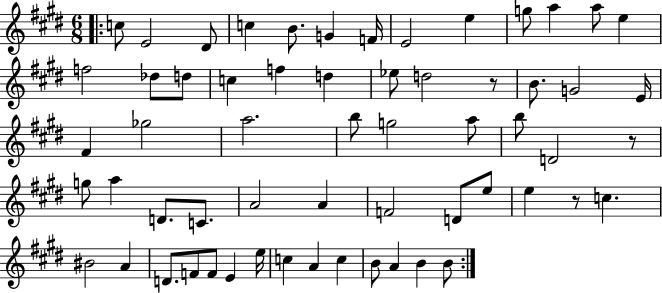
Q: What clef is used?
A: treble